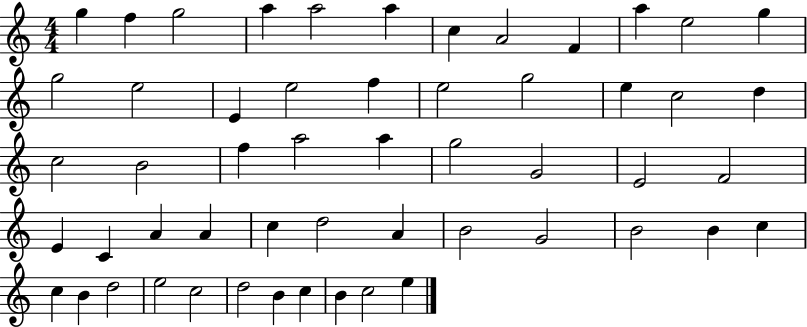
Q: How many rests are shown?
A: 0